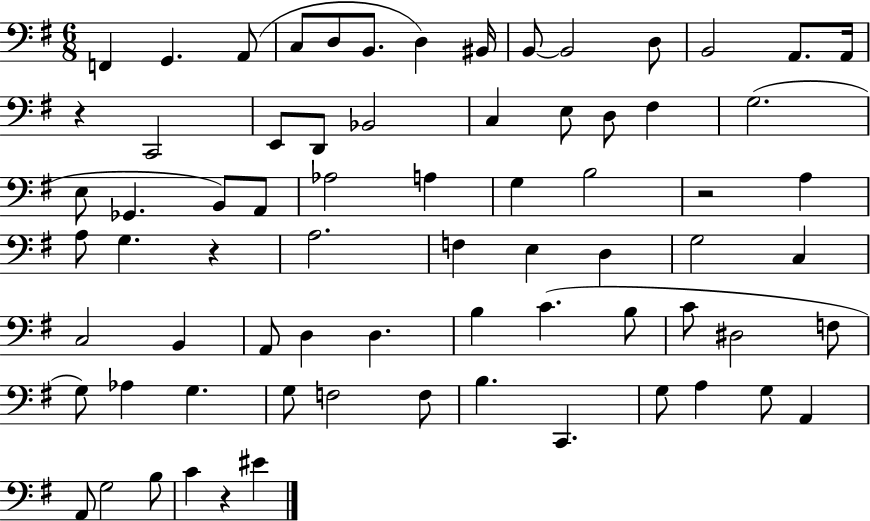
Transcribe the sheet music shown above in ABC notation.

X:1
T:
M:6/8
L:1/8
K:G clef=bass
=F,,2 G,,3 (A,, | C, D, B,,3/2 D,2) ^B,,/2 | B,,- B,,4 D, | B,,4 A,,3/2 A,,/2 |
z2 C,,4 | E,, D,, _B,,4 | C,2 E, D, F,2 | (G,6 |
E, _G,,3 B,,) A,, | _A,4 =A,2 | G,2 B,4 | z4 A,2 |
A, G,3 z2 | A,6 | =F,2 E,2 D,2 | G,4 C,2 |
C,4 B,,2 | A,, D,2 D,3 | B,2 (C3 B, | C ^D,4 =F, |
G,) _A,2 G,3 | G, =F,4 =F, | B,3 C,,3 | G, A,2 G, A,,2 |
A,, G,4 B, | C2 z2 ^E2 |]